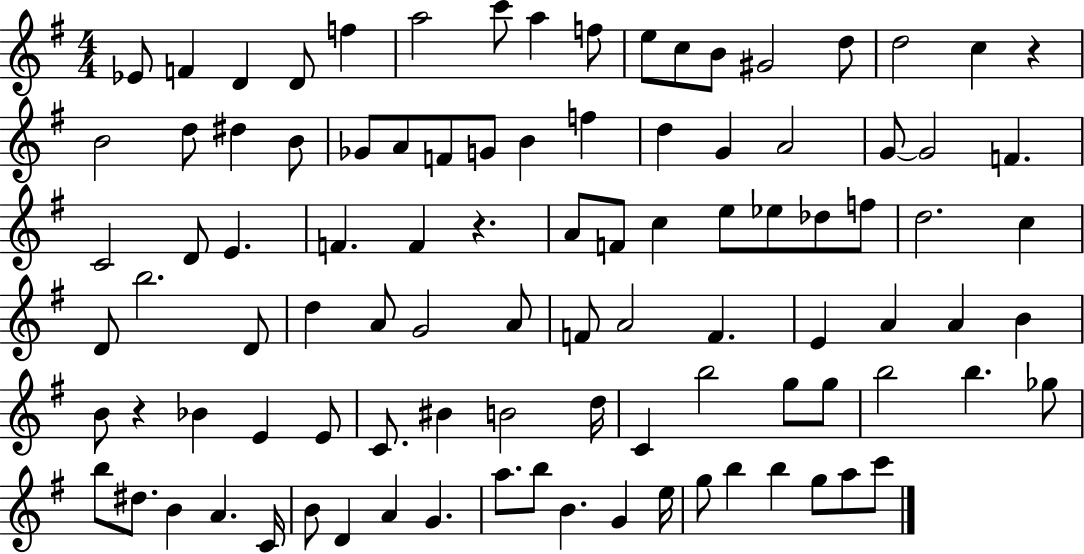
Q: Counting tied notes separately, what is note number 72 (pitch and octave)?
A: G5